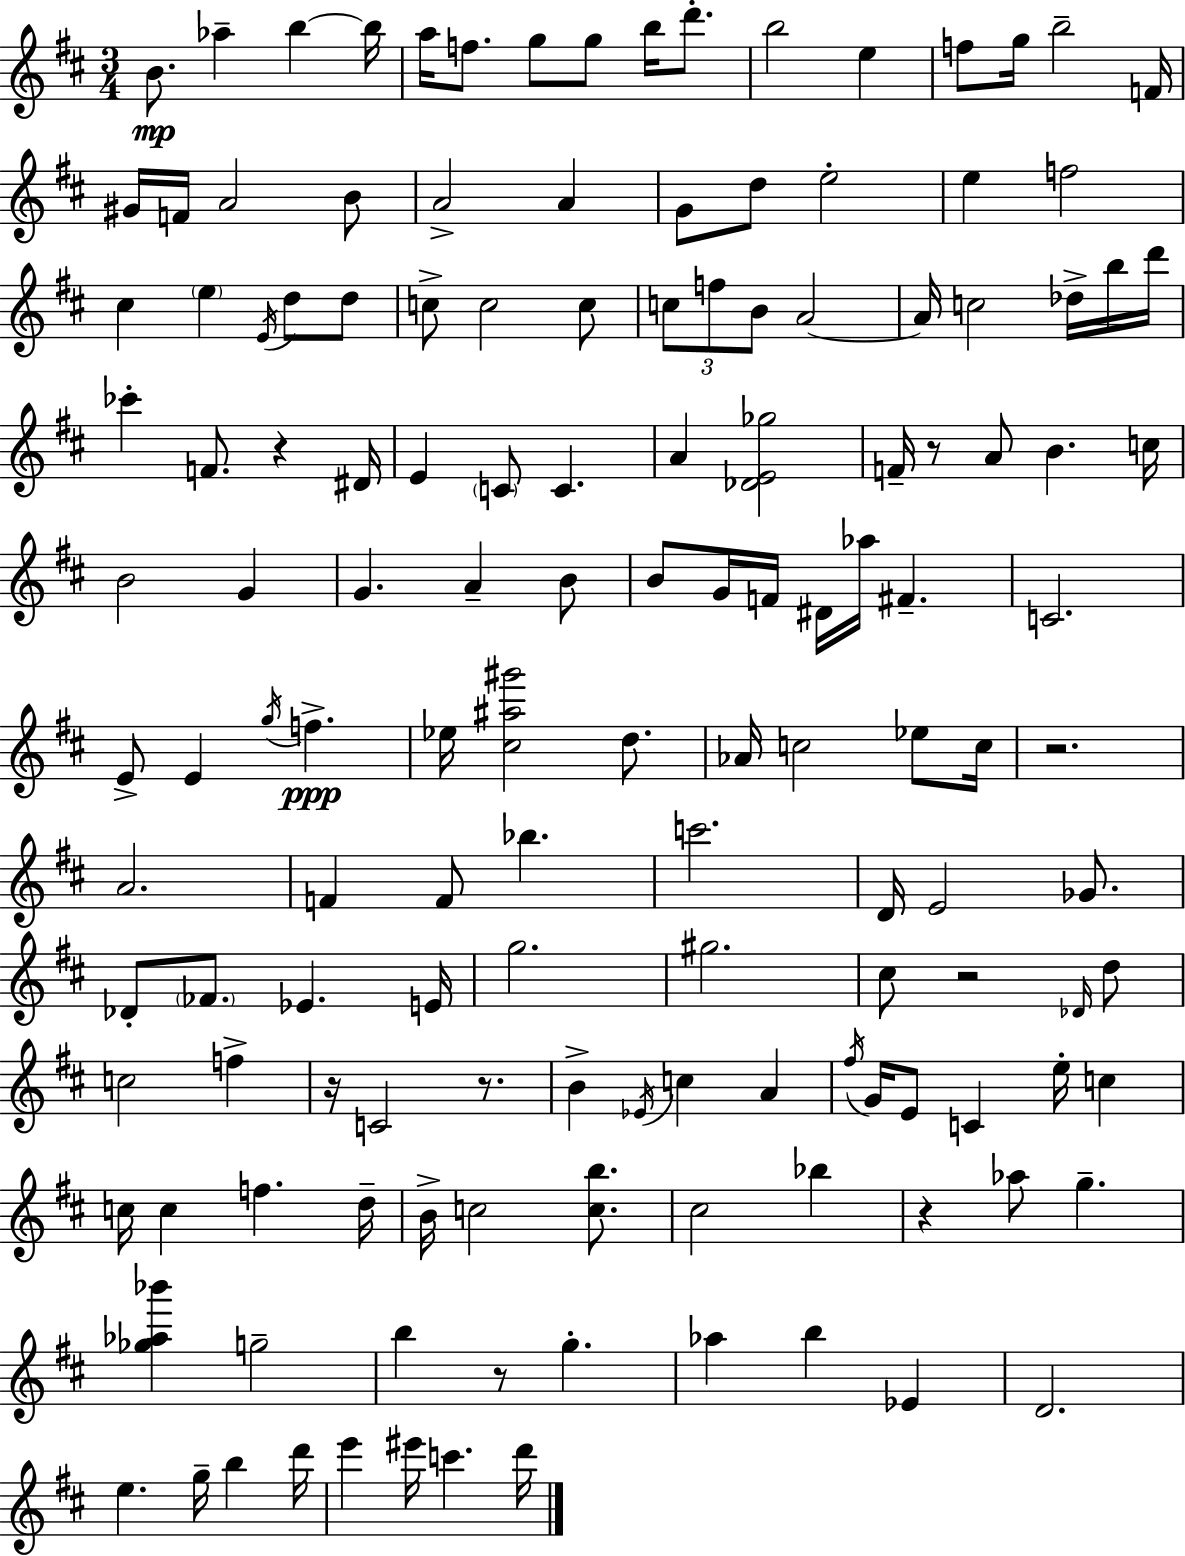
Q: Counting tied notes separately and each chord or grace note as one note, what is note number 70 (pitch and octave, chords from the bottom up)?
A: E4